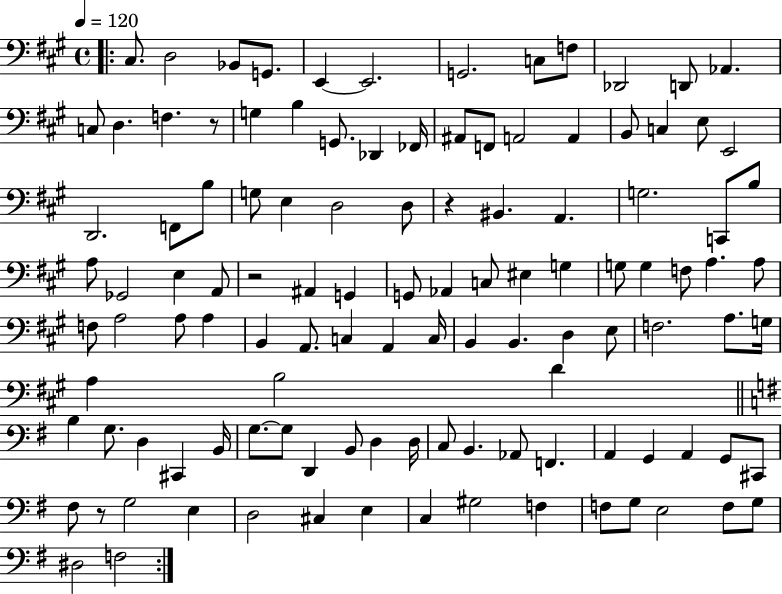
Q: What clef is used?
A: bass